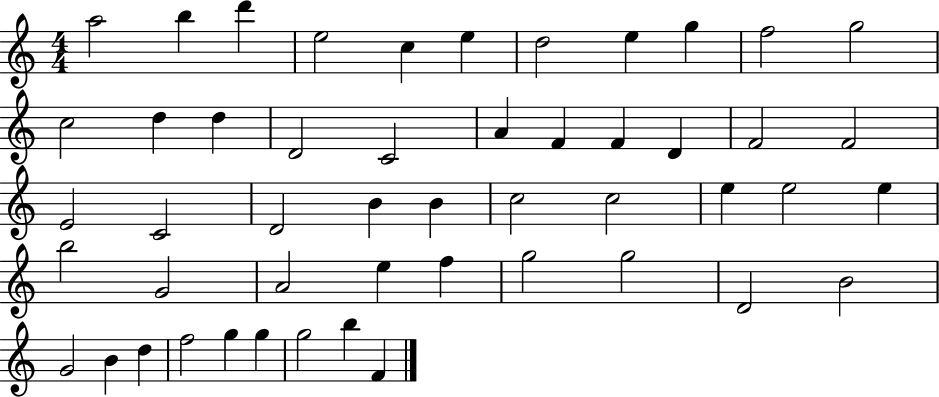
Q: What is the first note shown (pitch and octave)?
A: A5